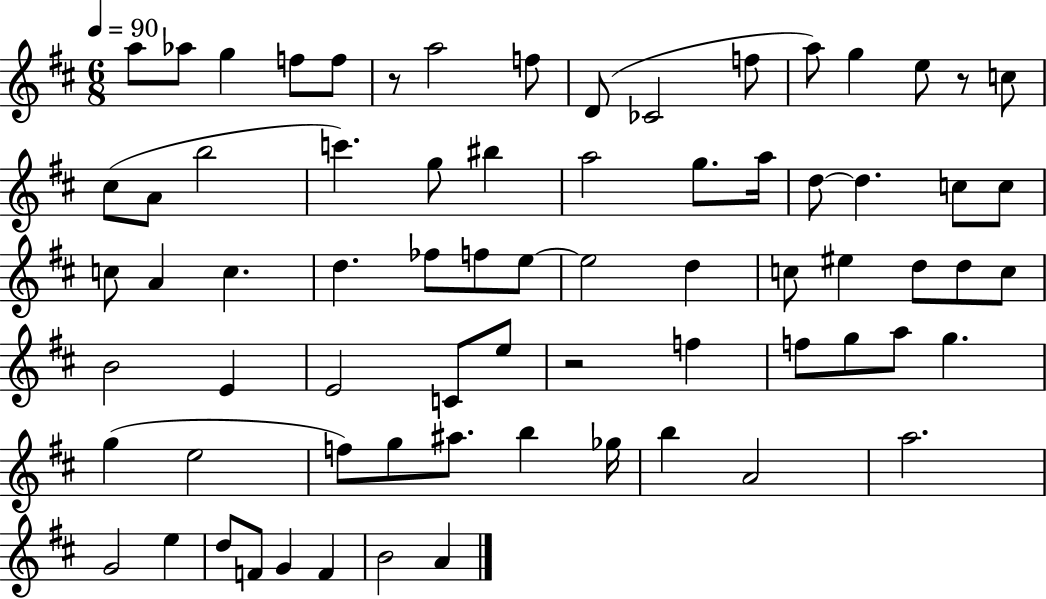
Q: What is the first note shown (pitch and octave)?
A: A5